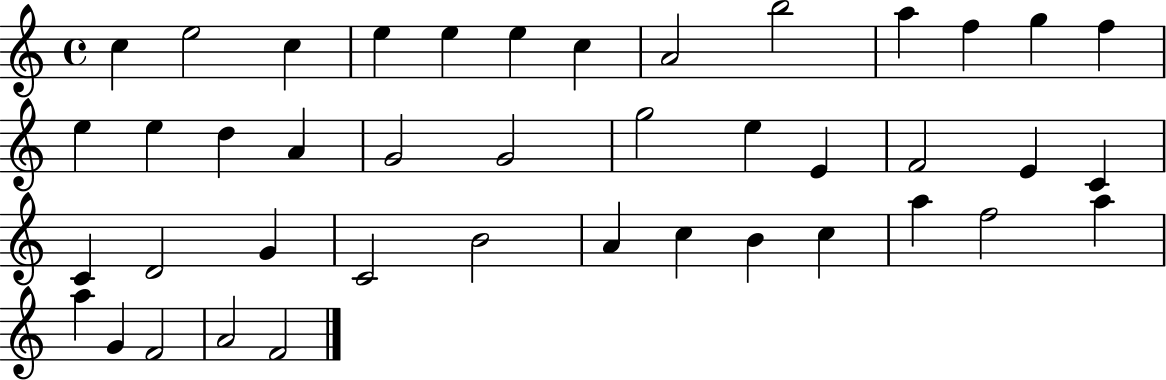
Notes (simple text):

C5/q E5/h C5/q E5/q E5/q E5/q C5/q A4/h B5/h A5/q F5/q G5/q F5/q E5/q E5/q D5/q A4/q G4/h G4/h G5/h E5/q E4/q F4/h E4/q C4/q C4/q D4/h G4/q C4/h B4/h A4/q C5/q B4/q C5/q A5/q F5/h A5/q A5/q G4/q F4/h A4/h F4/h